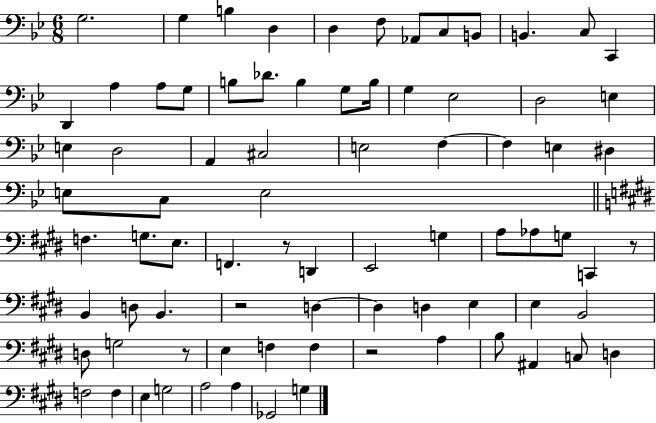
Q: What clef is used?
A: bass